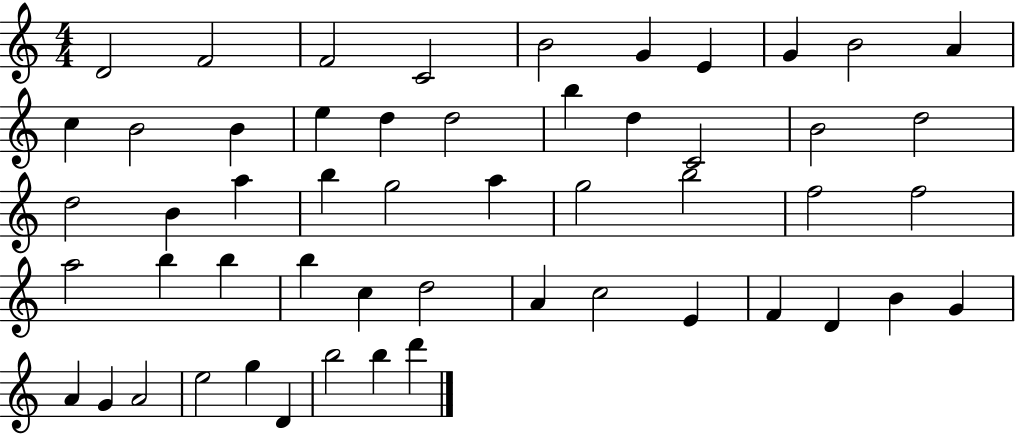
X:1
T:
M:4/4
L:1/8
K:C
D4 F4 | F4 C4 | B4 G2 E2 | G2 B4 A2 |
c2 B4 B2 | e2 d2 d4 | b2 d2 C4 | B4 d4 |
d4 B2 a2 | b2 g4 a2 | g4 b4 | f4 f4 |
a4 b2 b2 | b2 c2 d4 | A2 c4 E2 | F2 D2 B2 G2 |
A2 G2 A4 | e4 g2 D2 | b4 b2 d'2 |]